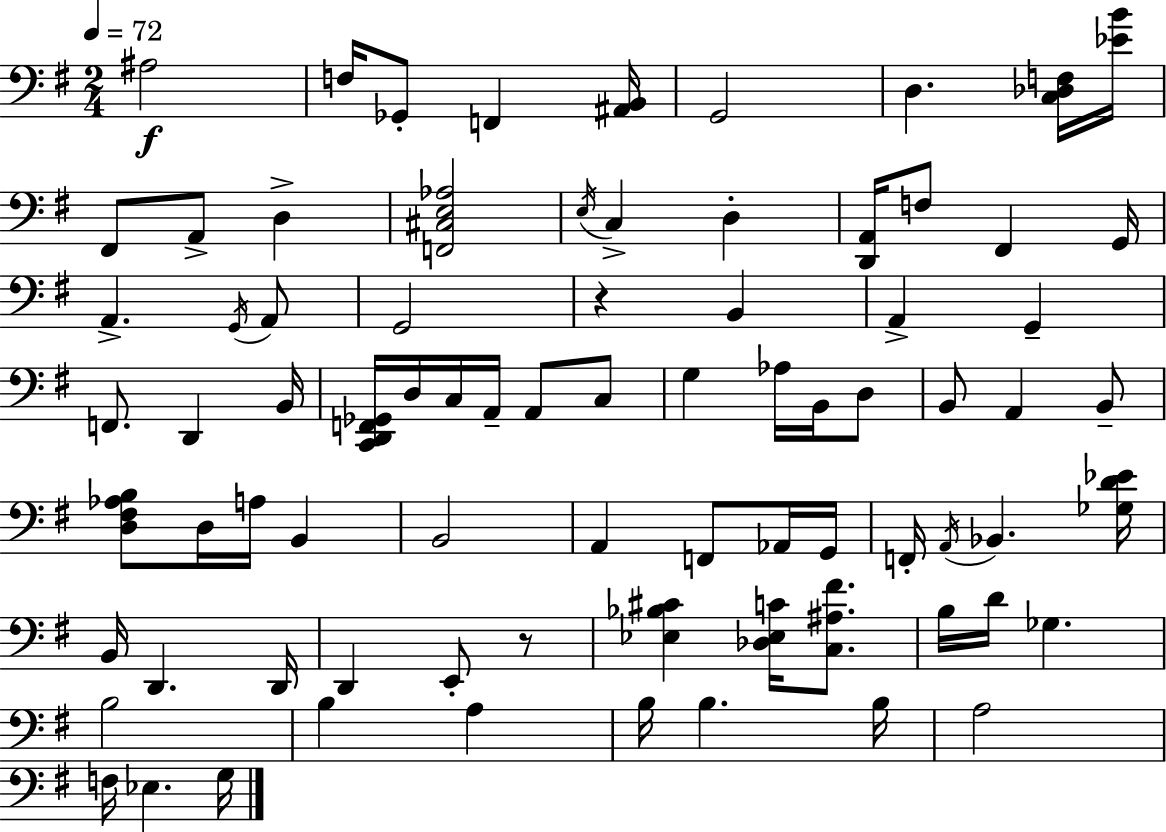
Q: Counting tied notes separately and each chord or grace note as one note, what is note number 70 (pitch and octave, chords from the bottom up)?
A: A3